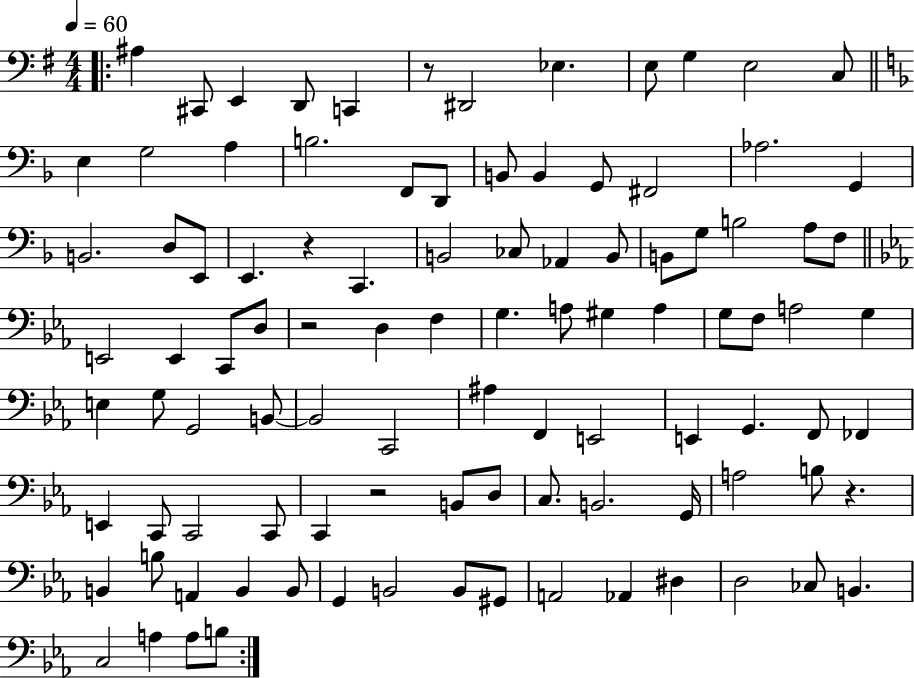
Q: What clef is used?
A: bass